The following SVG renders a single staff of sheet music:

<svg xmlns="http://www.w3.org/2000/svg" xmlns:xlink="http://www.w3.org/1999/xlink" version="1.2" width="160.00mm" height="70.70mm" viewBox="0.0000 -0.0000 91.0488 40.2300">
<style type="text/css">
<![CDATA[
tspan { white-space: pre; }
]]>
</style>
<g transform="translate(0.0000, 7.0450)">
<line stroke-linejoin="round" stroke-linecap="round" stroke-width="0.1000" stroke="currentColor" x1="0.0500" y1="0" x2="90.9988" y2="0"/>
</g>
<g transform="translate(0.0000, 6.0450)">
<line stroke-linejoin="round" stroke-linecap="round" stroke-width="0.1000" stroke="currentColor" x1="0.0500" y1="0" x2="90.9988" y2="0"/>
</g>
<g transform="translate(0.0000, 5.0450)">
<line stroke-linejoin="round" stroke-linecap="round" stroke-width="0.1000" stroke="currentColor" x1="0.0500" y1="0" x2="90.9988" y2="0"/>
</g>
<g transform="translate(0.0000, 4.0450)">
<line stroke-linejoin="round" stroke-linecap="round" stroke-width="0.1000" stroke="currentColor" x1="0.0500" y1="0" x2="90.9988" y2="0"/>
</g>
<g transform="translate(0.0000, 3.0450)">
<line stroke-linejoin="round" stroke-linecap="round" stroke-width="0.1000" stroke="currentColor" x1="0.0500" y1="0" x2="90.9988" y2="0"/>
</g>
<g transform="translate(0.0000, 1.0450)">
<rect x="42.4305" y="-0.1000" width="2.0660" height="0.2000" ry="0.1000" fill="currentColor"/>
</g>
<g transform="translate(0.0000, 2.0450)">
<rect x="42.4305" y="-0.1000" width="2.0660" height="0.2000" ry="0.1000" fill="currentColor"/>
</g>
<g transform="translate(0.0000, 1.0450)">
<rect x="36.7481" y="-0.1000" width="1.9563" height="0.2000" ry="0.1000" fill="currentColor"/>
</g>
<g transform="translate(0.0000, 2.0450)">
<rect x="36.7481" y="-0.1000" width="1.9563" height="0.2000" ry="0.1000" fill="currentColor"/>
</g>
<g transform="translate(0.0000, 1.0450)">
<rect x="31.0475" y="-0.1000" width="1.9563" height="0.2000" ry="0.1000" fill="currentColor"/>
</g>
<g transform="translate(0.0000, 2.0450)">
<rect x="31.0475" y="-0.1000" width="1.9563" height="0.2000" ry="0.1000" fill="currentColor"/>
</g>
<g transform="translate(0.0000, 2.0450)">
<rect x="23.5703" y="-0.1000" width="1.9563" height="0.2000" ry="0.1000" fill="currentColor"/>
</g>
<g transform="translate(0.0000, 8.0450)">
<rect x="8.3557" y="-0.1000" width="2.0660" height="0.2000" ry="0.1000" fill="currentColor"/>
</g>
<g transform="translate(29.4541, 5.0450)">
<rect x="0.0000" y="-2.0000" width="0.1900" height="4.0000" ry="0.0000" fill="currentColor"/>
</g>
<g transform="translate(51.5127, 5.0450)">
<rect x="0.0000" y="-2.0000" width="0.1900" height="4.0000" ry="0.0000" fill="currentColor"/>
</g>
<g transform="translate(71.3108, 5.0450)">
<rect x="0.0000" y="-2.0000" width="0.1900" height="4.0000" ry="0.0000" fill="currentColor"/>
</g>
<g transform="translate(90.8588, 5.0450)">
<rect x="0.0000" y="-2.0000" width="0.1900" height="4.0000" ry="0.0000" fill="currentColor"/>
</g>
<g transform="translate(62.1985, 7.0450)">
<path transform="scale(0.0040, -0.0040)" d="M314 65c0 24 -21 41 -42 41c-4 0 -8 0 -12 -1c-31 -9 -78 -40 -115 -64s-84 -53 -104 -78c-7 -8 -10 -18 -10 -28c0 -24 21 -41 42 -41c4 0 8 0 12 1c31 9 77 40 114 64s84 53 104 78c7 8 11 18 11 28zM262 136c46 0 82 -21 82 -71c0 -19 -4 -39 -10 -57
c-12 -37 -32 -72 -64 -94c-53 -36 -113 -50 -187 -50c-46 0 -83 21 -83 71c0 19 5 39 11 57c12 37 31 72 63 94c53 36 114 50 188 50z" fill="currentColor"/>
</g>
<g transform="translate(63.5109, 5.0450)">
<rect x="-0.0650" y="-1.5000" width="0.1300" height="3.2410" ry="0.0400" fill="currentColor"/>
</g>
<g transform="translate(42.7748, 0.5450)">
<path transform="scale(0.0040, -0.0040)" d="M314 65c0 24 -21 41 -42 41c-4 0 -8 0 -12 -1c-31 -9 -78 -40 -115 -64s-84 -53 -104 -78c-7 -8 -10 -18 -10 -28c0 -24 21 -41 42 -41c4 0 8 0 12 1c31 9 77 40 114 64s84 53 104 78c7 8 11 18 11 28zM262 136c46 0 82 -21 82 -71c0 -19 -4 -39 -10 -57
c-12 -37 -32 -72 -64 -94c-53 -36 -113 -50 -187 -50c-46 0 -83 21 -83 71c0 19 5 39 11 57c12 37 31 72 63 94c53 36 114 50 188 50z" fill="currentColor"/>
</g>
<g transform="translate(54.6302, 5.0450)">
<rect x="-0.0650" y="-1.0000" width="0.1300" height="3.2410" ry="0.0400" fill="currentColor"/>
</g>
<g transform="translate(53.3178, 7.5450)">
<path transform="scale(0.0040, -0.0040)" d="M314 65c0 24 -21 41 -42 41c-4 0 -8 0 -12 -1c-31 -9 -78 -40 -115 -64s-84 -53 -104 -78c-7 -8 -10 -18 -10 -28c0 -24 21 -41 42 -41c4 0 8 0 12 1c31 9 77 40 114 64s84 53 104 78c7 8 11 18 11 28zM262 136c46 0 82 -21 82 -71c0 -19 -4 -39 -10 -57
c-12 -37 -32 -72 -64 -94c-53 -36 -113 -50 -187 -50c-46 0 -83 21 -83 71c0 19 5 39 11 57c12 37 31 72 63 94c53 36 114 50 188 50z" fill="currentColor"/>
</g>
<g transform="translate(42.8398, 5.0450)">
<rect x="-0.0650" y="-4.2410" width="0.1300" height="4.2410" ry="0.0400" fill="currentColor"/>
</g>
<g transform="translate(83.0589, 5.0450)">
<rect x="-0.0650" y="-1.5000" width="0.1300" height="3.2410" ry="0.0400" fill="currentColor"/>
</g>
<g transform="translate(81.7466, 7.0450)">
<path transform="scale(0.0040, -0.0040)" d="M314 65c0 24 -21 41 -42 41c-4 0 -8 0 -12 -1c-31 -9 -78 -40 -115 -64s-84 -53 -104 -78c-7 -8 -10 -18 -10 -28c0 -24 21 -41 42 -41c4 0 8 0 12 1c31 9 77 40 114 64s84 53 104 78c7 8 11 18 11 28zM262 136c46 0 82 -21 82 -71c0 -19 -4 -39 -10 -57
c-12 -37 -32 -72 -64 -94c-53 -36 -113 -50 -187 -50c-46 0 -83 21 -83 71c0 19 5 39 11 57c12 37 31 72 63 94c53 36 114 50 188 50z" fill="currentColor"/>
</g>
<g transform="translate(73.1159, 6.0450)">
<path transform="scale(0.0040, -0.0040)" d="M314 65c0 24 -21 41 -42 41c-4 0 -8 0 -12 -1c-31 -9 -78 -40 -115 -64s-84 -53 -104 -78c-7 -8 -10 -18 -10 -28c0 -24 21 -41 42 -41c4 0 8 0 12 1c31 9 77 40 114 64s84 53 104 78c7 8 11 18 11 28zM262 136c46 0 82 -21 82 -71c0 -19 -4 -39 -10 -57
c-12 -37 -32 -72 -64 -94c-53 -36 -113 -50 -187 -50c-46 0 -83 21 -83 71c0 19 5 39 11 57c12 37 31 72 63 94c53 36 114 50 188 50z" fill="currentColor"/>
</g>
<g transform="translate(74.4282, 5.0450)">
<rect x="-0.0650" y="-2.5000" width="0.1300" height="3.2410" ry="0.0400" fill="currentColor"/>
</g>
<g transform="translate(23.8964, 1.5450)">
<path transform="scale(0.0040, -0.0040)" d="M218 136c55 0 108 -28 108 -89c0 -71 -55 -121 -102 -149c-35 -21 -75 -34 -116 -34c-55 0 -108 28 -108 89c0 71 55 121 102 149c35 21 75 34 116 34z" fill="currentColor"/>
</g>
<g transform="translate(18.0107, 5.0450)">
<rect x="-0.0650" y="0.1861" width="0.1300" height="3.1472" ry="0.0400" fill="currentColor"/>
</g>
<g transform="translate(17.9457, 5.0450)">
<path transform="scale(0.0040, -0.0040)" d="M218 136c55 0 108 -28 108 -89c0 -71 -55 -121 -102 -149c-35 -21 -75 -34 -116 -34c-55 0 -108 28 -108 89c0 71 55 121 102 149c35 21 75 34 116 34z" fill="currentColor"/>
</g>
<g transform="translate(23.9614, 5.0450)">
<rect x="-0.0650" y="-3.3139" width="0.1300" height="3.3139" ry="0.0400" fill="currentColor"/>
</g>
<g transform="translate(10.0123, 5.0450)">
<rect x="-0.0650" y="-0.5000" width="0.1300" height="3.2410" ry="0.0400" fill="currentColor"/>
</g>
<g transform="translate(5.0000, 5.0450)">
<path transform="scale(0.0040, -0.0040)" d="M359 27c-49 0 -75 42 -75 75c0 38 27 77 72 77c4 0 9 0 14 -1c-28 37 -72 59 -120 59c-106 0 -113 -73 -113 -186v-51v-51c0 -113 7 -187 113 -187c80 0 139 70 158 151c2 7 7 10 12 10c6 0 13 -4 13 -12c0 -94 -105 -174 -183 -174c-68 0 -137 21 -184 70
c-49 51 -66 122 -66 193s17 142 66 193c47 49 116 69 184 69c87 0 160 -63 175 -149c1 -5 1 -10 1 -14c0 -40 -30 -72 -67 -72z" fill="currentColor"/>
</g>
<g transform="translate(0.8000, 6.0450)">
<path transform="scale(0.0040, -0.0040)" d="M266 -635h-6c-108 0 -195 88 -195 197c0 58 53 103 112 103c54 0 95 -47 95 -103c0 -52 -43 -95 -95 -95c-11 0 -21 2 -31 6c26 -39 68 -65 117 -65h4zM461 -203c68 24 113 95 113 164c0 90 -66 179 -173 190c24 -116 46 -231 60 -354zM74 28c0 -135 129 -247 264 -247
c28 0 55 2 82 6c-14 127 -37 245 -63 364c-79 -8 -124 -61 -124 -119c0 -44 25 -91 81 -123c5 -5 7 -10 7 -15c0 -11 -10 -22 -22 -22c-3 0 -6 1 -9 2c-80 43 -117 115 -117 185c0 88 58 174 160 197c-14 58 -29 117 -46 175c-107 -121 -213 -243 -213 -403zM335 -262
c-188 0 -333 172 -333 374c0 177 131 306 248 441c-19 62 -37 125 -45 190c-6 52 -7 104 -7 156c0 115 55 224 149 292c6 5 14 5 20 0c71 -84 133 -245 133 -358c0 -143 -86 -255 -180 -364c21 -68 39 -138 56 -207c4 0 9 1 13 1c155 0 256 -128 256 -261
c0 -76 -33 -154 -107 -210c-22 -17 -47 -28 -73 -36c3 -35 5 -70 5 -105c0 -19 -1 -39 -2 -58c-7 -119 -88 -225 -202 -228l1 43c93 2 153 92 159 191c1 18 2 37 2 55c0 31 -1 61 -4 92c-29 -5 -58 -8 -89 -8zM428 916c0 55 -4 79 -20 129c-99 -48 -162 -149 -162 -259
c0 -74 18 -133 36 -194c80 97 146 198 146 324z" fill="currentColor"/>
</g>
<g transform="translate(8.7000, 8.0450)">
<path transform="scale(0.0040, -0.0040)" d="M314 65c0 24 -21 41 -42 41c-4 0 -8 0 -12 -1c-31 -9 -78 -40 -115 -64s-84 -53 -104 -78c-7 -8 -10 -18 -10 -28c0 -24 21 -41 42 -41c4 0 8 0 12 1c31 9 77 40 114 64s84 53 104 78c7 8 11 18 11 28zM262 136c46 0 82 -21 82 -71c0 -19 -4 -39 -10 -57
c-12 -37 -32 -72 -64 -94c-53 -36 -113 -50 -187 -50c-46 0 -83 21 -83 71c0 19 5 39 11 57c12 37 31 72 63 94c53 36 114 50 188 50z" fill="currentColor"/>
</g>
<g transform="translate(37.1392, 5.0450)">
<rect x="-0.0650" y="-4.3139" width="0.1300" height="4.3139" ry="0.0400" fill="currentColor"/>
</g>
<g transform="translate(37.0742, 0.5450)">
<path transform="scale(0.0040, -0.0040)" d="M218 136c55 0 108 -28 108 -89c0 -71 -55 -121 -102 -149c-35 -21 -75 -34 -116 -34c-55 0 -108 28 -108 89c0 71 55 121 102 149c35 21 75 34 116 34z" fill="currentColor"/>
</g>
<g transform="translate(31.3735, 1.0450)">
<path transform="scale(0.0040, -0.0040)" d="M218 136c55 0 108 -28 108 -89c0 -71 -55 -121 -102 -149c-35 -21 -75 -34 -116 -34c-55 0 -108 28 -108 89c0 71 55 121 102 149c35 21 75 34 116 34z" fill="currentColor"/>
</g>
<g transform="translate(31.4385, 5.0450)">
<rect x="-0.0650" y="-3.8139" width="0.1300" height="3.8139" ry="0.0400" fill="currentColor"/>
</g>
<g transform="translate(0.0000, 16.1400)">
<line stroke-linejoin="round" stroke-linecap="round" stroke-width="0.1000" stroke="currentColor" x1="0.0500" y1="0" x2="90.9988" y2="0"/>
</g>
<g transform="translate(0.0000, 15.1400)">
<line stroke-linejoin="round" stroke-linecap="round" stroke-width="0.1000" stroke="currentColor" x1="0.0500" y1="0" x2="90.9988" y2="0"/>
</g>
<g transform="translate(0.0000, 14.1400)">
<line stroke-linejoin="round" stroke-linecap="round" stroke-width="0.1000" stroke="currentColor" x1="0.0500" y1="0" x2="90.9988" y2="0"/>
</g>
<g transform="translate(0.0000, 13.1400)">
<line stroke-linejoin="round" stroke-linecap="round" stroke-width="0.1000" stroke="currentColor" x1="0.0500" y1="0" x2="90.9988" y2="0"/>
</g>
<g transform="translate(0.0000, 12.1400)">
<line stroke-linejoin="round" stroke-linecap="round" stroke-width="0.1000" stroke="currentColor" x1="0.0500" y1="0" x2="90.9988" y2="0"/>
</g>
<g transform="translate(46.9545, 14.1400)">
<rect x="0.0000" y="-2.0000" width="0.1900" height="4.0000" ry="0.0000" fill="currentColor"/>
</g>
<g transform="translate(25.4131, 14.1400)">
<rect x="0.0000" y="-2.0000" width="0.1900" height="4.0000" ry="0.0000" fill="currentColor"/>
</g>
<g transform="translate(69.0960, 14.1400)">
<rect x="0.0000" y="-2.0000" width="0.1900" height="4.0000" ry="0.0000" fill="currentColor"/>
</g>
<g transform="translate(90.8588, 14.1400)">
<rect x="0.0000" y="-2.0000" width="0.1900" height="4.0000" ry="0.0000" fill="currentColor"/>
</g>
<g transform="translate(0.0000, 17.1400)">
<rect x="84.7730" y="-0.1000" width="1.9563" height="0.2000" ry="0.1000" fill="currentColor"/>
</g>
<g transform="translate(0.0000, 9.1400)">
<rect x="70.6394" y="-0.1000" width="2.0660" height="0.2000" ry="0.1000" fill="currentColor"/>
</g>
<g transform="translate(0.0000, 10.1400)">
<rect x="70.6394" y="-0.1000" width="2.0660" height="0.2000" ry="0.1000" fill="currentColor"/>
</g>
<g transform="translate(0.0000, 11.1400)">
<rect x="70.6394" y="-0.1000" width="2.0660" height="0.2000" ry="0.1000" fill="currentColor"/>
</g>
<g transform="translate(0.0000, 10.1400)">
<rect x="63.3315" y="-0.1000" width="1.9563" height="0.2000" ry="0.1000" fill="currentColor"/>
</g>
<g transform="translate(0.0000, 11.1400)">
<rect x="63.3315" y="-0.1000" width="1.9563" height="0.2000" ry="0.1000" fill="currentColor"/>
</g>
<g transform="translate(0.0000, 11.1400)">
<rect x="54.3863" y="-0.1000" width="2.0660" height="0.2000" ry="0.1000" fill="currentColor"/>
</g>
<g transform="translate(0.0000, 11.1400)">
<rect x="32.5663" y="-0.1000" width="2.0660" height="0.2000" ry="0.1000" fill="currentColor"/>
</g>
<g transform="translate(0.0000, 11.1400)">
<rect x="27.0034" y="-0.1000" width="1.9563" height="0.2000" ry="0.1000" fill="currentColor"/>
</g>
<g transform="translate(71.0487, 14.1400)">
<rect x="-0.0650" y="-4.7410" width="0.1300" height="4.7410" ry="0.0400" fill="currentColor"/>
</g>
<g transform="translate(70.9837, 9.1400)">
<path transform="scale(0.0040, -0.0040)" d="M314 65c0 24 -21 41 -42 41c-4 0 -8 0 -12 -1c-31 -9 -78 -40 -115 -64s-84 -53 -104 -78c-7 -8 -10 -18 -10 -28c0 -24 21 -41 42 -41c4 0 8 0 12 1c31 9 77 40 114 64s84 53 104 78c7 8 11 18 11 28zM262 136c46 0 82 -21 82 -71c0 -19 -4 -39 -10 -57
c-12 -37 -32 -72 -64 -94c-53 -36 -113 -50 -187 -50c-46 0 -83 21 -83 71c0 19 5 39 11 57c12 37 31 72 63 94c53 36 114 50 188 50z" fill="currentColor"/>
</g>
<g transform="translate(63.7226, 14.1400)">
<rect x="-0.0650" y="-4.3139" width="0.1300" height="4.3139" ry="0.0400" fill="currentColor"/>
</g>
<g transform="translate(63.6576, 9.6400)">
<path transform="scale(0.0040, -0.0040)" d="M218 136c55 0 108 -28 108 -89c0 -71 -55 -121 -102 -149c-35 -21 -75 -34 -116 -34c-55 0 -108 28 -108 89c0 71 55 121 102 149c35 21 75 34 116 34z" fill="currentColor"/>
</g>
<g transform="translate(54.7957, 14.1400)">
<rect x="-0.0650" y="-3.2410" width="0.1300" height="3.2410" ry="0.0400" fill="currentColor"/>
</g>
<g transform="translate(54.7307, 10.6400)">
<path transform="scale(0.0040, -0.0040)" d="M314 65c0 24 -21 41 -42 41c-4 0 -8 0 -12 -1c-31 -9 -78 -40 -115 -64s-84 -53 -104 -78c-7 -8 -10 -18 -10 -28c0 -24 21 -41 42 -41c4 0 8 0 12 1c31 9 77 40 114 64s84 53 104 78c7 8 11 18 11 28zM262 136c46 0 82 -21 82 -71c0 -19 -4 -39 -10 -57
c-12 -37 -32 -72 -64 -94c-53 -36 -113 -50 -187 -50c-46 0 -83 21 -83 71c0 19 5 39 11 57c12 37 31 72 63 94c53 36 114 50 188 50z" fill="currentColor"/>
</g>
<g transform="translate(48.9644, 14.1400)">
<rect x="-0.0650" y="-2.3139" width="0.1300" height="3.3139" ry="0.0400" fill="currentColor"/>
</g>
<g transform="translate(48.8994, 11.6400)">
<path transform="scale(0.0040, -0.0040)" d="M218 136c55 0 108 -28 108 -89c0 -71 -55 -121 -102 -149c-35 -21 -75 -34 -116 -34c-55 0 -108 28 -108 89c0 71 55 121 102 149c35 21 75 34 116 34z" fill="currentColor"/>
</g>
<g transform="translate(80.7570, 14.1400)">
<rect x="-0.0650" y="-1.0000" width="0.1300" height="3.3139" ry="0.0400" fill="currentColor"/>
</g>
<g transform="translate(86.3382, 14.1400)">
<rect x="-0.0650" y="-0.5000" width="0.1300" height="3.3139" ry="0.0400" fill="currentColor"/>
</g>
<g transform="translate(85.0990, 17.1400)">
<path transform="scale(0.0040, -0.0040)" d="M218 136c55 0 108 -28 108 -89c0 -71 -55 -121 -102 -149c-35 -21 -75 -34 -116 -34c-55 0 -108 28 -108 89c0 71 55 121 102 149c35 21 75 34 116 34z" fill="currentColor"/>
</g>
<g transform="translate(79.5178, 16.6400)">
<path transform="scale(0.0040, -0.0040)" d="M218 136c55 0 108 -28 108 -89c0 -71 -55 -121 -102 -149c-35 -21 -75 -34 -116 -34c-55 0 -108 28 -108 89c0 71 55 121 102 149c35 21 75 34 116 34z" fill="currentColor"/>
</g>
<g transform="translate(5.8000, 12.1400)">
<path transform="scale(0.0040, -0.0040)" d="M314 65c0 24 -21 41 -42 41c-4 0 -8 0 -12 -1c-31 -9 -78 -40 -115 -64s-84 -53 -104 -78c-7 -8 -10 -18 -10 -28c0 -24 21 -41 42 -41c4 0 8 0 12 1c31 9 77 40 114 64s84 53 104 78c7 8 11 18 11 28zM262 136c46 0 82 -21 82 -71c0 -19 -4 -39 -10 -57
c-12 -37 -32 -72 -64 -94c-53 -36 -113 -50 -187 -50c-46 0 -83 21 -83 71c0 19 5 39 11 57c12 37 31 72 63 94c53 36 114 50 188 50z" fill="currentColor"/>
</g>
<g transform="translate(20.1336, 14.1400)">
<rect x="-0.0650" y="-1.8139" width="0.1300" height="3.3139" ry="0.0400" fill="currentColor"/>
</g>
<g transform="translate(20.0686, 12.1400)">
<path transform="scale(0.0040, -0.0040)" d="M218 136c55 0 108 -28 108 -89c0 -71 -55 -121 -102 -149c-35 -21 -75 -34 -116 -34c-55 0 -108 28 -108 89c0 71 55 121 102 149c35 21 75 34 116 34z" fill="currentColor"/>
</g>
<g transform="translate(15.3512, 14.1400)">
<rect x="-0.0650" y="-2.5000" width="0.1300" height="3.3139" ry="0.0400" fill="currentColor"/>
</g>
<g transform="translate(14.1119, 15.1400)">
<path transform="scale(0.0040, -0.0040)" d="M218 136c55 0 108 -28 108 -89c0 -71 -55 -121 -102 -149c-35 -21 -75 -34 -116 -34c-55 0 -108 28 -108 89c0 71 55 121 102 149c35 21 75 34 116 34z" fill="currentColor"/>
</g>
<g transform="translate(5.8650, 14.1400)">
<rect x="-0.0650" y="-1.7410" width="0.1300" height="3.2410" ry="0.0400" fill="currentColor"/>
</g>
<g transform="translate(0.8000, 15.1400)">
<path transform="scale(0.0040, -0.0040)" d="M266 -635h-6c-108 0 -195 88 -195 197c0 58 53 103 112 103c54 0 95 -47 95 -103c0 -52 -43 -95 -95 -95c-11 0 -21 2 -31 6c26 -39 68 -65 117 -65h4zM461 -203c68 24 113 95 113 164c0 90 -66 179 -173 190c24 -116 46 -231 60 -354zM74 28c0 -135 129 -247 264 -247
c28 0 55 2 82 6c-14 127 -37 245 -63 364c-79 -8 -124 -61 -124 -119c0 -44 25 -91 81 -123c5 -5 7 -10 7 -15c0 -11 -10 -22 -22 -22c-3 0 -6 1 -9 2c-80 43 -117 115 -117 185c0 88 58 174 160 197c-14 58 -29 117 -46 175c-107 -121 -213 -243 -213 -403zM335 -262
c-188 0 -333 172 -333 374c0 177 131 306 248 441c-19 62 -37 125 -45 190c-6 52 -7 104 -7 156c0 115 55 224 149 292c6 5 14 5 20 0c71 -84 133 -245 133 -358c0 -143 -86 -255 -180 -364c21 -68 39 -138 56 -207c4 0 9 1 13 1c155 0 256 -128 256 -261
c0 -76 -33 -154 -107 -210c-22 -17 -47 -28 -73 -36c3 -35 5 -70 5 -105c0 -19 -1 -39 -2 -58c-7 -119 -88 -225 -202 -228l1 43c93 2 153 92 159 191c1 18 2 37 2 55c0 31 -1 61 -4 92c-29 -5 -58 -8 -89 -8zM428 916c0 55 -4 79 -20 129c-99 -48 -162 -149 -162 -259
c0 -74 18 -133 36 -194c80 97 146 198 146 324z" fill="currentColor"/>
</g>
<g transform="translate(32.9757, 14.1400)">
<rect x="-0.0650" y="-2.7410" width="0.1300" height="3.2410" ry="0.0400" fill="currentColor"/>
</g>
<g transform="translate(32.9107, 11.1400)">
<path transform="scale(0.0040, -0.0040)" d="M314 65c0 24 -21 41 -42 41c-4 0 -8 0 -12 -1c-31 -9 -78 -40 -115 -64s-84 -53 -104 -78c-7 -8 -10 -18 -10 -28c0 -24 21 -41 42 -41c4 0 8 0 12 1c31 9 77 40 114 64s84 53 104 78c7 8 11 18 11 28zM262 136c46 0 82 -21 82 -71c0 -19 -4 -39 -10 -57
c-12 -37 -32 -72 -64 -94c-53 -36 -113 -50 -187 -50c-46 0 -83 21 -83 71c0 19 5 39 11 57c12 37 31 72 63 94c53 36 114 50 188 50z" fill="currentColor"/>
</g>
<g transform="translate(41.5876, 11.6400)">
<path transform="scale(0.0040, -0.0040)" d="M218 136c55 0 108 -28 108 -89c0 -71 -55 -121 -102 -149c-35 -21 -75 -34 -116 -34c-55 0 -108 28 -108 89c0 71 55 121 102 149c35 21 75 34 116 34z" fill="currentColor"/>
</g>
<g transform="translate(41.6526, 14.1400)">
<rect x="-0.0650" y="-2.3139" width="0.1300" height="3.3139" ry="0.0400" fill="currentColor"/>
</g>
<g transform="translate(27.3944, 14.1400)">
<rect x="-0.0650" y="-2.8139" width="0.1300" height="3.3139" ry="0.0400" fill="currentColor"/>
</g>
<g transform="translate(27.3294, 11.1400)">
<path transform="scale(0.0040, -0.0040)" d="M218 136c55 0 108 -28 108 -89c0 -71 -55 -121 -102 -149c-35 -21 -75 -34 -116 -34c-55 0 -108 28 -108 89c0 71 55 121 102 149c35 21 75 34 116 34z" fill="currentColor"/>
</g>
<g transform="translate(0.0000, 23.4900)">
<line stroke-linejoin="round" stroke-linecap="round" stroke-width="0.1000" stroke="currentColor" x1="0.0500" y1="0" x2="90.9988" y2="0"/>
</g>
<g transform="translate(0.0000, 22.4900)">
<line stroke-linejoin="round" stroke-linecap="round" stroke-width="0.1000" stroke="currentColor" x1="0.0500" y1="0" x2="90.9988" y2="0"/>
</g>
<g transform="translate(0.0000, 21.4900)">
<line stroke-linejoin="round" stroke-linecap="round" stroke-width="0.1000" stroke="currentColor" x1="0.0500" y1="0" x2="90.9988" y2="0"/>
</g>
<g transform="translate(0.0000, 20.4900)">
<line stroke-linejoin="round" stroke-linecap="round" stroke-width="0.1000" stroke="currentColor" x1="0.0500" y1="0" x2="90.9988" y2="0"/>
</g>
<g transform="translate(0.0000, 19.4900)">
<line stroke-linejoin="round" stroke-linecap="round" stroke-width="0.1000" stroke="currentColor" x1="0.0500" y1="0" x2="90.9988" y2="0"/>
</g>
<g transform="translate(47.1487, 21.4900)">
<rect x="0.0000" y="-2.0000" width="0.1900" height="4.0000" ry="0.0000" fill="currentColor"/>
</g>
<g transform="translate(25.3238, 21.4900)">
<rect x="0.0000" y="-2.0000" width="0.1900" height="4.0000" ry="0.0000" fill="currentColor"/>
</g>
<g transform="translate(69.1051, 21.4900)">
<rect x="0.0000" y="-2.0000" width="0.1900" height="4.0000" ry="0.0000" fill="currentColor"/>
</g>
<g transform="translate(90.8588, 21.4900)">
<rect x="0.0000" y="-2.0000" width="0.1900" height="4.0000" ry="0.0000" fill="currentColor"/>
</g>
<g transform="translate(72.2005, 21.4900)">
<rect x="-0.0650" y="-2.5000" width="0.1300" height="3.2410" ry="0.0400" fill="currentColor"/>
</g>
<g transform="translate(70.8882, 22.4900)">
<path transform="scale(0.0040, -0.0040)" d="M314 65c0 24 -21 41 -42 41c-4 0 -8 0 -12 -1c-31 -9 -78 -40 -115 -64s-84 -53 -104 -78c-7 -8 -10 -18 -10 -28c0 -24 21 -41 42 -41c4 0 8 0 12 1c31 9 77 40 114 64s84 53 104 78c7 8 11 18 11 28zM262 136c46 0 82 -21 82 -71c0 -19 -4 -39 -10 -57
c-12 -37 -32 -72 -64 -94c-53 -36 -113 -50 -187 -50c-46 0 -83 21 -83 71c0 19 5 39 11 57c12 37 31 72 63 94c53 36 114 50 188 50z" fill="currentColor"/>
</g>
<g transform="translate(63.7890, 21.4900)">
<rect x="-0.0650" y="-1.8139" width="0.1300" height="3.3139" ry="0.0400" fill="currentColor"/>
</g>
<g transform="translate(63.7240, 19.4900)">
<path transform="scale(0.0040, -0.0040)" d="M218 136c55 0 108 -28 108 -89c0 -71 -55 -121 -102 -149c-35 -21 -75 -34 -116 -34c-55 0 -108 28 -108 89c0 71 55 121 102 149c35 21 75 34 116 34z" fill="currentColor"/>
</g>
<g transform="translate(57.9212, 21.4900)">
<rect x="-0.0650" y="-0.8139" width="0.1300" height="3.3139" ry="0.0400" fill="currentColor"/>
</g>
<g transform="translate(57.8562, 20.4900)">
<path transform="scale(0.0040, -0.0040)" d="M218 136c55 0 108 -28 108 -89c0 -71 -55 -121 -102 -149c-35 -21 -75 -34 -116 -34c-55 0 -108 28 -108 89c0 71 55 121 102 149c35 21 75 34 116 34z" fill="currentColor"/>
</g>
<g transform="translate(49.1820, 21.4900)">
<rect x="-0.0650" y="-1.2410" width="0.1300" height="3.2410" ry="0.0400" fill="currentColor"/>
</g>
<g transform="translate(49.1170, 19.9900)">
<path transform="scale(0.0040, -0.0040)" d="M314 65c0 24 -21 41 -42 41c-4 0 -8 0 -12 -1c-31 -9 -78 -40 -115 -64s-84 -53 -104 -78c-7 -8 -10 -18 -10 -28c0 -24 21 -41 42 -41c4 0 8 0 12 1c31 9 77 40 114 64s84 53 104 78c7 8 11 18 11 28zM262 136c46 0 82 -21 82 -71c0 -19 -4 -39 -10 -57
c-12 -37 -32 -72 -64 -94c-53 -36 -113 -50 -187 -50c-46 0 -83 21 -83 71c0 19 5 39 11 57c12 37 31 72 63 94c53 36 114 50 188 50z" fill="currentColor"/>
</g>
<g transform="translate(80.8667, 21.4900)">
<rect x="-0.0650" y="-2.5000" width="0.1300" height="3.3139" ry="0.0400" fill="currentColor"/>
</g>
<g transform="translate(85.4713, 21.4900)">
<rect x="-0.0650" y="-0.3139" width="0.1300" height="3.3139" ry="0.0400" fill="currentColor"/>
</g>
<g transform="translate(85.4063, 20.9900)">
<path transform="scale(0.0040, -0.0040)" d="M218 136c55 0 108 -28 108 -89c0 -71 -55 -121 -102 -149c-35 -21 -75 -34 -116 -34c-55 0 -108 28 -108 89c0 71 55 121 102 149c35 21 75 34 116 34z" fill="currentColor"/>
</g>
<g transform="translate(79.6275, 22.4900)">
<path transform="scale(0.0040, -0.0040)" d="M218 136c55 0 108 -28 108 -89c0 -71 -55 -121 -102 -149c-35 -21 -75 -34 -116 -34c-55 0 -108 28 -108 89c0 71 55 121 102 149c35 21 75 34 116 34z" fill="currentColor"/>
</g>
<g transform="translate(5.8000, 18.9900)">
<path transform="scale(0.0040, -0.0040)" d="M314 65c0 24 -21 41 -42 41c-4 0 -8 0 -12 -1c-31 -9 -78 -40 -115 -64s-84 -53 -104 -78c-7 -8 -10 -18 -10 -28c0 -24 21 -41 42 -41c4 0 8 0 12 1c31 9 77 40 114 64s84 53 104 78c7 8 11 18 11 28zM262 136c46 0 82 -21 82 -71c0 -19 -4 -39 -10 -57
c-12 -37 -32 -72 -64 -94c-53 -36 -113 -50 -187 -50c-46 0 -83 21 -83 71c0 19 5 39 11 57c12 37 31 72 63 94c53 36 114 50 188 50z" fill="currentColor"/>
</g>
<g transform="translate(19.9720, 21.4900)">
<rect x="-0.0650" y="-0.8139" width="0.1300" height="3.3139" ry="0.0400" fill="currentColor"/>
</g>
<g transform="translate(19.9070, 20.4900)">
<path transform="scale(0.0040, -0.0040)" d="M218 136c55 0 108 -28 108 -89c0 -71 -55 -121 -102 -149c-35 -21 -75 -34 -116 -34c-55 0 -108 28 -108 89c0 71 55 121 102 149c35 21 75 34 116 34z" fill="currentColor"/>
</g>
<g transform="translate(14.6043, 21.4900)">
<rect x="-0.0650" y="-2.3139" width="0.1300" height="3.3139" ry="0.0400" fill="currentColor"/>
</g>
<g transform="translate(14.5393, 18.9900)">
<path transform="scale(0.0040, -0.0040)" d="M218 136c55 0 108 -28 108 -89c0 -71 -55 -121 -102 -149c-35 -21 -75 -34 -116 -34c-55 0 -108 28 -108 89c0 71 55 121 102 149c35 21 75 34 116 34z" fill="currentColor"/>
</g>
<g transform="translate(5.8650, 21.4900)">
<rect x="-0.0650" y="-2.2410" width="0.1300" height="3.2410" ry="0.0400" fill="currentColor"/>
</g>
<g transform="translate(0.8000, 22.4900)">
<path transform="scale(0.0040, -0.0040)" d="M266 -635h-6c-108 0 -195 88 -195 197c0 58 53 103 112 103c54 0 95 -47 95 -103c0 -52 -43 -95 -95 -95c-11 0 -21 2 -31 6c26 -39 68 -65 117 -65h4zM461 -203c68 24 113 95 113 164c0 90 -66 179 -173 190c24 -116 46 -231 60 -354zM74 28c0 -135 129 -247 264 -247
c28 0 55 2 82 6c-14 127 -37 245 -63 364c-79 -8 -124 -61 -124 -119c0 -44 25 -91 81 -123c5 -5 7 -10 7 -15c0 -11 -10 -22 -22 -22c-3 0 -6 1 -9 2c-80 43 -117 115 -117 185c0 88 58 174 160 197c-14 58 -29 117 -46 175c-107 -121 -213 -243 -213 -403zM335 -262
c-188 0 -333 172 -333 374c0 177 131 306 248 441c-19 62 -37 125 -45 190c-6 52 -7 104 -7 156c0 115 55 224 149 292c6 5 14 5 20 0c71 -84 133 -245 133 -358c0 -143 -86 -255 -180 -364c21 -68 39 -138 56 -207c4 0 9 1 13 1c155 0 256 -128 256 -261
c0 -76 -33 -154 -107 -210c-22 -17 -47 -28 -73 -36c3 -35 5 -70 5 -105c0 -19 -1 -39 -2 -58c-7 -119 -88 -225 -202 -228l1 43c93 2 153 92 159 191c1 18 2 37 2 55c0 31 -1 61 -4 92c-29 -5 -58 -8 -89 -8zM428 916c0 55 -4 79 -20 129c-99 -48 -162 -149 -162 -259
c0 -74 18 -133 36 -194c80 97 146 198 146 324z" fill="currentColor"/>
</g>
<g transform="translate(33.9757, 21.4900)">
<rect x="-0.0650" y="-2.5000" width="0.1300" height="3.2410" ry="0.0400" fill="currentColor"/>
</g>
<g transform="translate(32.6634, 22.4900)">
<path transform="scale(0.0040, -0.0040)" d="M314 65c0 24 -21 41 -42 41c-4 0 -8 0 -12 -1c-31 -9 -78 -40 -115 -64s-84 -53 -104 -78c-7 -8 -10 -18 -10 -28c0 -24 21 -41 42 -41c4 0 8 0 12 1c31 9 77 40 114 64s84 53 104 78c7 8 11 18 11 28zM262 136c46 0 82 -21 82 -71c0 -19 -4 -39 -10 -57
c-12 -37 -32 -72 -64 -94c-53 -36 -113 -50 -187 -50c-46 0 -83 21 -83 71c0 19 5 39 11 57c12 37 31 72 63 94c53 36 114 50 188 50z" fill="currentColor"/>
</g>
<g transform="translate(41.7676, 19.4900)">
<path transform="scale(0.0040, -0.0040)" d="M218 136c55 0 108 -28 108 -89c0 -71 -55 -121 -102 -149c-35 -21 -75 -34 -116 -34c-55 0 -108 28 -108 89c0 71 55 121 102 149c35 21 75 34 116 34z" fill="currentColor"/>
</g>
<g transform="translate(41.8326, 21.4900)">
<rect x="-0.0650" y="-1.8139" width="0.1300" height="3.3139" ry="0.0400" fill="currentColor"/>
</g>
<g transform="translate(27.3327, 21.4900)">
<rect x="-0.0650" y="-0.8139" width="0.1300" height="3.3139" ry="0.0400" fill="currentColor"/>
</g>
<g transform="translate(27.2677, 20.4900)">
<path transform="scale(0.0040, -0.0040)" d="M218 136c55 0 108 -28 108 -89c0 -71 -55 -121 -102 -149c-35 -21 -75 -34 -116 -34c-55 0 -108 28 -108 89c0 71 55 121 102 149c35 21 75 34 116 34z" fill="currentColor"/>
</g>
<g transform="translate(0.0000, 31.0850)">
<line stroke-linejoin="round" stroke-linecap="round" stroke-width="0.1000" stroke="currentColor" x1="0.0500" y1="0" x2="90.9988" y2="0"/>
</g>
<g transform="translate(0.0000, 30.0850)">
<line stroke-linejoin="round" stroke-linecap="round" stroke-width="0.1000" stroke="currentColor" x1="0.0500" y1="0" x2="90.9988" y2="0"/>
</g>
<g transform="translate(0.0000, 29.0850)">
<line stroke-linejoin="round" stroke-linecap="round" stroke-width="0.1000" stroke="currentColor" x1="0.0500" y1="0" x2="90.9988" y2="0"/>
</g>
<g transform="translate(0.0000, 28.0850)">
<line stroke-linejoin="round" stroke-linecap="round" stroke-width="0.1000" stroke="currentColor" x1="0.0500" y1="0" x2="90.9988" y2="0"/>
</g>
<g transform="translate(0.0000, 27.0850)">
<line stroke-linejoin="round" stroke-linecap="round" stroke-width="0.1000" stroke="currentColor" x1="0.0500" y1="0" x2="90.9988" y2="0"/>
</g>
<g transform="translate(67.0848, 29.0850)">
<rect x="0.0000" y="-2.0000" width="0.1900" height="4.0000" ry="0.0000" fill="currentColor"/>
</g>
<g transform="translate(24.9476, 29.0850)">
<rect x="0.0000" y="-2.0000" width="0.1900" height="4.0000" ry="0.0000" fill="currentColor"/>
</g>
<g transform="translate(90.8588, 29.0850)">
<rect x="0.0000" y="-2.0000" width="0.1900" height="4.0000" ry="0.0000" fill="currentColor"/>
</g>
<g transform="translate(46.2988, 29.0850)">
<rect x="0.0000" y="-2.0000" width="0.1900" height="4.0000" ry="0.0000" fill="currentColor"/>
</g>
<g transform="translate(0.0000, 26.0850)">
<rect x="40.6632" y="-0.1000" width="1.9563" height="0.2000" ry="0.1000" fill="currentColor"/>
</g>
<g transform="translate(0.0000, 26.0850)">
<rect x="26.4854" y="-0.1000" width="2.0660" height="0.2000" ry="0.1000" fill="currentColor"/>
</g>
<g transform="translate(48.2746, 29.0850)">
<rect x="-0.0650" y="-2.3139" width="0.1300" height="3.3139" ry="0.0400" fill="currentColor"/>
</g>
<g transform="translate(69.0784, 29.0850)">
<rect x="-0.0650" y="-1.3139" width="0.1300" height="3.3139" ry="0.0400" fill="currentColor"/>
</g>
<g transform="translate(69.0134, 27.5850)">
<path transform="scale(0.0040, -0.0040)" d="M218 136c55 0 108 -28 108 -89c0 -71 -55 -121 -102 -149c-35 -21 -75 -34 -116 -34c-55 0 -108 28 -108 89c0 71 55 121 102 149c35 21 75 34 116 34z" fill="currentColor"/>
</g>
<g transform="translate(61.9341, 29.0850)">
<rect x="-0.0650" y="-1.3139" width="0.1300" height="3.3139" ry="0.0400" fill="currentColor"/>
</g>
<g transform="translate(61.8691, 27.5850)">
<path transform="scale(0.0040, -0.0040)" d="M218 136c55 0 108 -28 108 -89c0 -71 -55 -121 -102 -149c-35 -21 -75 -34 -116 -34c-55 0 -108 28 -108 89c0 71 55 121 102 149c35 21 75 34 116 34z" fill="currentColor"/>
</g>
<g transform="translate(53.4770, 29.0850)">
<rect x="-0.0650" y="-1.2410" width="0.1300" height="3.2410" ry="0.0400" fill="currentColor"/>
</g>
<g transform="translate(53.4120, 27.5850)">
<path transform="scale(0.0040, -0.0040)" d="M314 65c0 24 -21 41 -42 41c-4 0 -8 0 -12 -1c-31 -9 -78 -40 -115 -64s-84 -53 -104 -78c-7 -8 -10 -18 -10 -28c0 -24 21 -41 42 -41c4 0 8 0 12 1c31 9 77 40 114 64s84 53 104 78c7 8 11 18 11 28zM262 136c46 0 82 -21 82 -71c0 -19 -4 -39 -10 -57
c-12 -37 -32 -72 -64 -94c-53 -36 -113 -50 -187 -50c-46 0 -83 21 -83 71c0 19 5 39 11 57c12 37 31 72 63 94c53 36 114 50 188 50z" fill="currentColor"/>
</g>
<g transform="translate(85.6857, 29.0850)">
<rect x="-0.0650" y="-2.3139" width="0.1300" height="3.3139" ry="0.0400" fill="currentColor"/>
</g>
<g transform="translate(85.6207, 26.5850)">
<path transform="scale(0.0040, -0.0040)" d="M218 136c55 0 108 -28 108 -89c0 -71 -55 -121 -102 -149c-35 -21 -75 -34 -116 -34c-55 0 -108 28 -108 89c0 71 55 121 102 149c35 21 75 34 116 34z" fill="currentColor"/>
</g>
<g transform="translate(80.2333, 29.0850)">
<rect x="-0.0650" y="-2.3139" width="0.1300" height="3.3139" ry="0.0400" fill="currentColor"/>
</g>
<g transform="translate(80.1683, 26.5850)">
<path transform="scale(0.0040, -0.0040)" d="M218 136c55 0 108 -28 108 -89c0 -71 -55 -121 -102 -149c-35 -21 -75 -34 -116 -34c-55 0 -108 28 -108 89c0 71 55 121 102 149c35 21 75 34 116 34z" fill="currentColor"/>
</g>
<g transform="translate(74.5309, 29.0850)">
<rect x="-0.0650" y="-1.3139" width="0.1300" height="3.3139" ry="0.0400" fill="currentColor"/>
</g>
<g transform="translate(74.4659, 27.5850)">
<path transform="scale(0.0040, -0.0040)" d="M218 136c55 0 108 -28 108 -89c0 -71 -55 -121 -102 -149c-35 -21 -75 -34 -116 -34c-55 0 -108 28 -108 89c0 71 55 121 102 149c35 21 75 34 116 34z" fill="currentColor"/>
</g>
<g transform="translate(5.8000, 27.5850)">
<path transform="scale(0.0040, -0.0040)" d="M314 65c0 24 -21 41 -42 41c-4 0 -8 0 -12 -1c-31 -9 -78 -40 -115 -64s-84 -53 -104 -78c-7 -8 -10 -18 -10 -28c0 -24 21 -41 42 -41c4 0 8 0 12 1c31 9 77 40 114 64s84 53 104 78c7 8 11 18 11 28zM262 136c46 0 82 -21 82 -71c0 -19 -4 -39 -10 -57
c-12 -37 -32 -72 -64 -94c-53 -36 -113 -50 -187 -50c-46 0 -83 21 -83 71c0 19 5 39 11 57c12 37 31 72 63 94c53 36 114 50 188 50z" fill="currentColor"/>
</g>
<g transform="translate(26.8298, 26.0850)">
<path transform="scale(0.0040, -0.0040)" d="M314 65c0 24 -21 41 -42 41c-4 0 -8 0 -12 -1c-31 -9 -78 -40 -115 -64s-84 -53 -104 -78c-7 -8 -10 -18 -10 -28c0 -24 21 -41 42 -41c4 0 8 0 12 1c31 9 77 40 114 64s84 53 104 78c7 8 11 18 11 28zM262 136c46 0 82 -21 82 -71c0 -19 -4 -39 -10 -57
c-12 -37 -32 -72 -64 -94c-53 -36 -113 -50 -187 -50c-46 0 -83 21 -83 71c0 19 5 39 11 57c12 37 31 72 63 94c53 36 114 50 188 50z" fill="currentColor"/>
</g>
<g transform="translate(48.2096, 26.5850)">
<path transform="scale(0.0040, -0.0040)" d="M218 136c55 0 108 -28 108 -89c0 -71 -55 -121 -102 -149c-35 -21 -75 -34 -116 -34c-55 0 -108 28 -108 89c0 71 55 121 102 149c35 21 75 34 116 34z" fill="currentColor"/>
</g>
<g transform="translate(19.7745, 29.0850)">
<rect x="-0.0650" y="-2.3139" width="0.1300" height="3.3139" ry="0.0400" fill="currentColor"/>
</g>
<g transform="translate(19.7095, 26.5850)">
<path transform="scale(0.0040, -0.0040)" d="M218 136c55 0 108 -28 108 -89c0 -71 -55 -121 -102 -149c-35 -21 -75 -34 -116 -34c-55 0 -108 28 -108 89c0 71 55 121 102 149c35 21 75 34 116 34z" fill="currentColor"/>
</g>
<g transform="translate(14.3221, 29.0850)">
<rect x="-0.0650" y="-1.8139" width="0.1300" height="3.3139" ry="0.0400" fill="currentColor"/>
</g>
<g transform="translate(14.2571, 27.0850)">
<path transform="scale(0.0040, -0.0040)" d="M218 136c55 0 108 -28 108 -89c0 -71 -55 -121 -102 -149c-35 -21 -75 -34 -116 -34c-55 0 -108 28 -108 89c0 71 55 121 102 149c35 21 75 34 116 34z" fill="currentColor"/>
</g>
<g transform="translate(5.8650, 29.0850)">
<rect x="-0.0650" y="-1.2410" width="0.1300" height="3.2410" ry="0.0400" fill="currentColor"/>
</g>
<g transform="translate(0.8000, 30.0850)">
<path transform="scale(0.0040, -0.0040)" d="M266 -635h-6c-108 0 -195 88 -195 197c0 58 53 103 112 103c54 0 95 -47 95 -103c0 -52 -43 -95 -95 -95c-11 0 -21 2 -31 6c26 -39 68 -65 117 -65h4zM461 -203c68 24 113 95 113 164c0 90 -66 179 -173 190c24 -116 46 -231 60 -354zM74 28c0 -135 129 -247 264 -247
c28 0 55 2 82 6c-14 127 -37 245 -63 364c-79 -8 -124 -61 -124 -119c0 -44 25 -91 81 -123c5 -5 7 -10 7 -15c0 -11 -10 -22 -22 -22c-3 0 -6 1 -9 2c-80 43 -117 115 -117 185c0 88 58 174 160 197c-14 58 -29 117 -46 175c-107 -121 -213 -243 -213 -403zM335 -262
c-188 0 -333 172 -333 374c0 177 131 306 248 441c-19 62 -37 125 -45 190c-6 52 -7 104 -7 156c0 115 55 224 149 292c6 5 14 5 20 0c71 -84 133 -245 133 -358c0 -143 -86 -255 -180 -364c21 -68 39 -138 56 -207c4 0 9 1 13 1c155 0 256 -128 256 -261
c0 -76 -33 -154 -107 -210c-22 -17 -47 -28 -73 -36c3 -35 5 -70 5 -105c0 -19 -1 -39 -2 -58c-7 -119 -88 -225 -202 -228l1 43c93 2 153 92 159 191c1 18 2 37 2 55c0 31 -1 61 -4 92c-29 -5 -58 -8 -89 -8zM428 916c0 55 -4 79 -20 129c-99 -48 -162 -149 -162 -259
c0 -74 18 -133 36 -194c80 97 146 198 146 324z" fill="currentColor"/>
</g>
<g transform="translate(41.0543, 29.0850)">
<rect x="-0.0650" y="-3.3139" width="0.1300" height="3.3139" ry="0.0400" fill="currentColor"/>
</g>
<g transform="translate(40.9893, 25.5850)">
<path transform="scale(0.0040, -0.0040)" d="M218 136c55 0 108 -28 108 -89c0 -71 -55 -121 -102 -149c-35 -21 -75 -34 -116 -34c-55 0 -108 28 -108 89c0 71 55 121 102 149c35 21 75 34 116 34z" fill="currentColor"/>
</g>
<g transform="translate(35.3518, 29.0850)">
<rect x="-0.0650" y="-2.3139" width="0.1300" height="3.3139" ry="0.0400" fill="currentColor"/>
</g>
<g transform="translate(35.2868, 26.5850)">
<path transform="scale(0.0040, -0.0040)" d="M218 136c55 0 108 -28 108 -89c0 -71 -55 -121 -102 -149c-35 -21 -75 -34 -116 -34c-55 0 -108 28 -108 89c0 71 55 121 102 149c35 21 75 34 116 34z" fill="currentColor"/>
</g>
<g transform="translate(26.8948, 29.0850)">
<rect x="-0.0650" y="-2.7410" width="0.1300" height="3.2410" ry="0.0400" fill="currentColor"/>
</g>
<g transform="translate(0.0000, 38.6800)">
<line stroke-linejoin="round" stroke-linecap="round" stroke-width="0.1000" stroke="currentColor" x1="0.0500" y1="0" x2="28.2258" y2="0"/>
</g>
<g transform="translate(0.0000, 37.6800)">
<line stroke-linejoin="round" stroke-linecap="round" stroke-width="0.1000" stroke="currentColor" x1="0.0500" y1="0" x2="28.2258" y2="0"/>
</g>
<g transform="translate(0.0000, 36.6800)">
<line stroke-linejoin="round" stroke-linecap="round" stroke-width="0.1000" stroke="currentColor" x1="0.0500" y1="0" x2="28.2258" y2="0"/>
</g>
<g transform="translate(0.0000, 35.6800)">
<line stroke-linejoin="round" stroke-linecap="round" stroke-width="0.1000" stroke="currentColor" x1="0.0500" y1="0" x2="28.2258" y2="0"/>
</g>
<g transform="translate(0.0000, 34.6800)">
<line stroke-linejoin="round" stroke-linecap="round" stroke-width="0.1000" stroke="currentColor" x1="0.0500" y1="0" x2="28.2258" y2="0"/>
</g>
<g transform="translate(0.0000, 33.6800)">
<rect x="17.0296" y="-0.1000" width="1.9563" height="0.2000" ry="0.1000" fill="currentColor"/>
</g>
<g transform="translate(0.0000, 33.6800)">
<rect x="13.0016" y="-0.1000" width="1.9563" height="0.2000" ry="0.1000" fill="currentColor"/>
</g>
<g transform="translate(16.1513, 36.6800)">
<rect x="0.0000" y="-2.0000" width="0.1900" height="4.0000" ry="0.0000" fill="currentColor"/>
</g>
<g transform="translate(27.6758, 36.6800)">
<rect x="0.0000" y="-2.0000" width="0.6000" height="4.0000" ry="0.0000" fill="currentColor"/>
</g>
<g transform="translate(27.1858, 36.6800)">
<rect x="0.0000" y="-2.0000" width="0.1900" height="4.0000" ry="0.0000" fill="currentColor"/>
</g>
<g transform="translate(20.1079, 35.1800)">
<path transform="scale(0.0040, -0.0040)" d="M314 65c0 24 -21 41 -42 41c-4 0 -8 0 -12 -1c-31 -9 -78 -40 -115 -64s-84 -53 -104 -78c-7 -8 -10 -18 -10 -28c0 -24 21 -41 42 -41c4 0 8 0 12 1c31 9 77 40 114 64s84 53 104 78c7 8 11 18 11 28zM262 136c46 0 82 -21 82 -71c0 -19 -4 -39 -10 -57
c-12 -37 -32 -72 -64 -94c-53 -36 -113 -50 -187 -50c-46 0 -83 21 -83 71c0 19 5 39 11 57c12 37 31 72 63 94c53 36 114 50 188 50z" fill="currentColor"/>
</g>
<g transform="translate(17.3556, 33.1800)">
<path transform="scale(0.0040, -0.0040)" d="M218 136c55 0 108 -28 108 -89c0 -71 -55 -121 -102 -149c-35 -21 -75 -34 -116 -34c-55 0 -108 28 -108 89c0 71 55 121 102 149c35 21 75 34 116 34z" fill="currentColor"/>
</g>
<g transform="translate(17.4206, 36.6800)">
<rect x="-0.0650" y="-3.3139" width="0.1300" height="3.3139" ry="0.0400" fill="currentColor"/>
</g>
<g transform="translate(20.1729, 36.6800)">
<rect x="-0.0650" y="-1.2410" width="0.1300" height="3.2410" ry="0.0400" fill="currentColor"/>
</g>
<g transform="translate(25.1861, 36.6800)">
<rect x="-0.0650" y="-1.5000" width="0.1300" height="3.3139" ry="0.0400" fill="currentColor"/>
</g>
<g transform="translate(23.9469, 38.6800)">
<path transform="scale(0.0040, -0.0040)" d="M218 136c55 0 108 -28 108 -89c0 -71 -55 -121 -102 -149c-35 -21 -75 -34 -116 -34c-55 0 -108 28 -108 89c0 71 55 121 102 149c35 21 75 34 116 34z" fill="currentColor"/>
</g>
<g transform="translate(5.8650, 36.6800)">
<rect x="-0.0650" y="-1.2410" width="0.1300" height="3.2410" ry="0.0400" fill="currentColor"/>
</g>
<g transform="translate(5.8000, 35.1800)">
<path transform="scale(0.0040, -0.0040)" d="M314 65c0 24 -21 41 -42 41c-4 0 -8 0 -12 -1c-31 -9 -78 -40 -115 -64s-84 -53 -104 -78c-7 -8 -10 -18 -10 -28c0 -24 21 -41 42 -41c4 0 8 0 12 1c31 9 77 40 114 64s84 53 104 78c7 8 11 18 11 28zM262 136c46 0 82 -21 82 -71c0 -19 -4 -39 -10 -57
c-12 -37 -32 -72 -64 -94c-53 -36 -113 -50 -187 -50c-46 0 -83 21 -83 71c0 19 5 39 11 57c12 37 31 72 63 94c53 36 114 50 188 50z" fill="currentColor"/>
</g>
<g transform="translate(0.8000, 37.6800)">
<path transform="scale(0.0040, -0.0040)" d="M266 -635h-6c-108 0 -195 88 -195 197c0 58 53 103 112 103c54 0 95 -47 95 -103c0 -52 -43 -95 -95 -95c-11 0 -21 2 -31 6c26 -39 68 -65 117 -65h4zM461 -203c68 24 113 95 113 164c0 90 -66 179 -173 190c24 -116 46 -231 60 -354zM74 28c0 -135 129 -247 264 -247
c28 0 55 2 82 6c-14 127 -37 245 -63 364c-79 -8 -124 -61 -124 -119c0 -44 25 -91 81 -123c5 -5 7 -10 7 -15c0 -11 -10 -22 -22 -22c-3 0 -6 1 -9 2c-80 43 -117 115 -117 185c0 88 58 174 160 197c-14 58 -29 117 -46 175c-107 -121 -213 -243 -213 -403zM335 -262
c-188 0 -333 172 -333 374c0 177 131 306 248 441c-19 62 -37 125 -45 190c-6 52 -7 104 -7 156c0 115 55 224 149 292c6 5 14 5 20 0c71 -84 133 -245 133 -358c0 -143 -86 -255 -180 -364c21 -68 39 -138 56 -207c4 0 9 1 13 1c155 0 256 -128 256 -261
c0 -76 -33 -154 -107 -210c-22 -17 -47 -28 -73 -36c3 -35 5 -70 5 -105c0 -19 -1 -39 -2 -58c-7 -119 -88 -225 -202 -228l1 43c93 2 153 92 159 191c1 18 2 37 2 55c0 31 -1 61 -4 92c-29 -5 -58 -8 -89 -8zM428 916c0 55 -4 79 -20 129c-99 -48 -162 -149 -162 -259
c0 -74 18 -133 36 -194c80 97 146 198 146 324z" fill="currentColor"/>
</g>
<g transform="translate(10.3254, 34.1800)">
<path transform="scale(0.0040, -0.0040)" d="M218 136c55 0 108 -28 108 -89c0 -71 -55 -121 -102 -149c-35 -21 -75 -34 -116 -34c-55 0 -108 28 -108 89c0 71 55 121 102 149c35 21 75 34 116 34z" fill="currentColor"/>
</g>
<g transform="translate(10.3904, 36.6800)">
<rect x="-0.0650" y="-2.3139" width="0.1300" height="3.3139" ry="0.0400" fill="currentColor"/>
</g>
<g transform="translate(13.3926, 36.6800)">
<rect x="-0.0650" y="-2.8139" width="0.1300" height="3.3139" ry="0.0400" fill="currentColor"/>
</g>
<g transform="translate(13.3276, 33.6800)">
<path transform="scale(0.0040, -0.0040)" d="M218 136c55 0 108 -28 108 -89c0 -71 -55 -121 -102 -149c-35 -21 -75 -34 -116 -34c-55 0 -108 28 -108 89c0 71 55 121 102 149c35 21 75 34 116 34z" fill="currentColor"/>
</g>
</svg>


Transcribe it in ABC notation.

X:1
T:
M:C
L:1/8
K:C
C4 B2 b2 | c'2 d'2 d'4 | D4 E4 | G4 E4 |
f4 G2 f2 | a2 a4 g2 | g2 b4 d'2 | e'4 D2 C2 |
g4 g2 d2 | d2 G4 f2 | e4 d2 f2 | G4 G2 c2 |
e4 f2 g2 | a4 g2 b2 | g2 e4 e2 | e2 e2 g2 g2 |
e4 g2 a2 | b2 e4 E2 |]